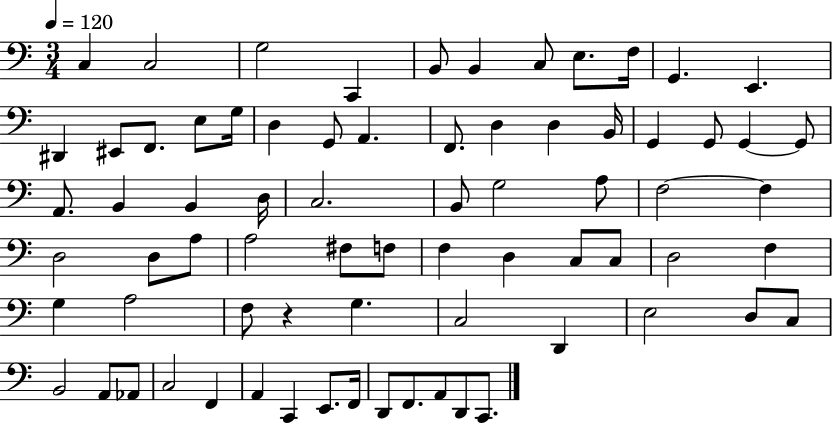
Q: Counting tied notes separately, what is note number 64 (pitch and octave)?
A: A2